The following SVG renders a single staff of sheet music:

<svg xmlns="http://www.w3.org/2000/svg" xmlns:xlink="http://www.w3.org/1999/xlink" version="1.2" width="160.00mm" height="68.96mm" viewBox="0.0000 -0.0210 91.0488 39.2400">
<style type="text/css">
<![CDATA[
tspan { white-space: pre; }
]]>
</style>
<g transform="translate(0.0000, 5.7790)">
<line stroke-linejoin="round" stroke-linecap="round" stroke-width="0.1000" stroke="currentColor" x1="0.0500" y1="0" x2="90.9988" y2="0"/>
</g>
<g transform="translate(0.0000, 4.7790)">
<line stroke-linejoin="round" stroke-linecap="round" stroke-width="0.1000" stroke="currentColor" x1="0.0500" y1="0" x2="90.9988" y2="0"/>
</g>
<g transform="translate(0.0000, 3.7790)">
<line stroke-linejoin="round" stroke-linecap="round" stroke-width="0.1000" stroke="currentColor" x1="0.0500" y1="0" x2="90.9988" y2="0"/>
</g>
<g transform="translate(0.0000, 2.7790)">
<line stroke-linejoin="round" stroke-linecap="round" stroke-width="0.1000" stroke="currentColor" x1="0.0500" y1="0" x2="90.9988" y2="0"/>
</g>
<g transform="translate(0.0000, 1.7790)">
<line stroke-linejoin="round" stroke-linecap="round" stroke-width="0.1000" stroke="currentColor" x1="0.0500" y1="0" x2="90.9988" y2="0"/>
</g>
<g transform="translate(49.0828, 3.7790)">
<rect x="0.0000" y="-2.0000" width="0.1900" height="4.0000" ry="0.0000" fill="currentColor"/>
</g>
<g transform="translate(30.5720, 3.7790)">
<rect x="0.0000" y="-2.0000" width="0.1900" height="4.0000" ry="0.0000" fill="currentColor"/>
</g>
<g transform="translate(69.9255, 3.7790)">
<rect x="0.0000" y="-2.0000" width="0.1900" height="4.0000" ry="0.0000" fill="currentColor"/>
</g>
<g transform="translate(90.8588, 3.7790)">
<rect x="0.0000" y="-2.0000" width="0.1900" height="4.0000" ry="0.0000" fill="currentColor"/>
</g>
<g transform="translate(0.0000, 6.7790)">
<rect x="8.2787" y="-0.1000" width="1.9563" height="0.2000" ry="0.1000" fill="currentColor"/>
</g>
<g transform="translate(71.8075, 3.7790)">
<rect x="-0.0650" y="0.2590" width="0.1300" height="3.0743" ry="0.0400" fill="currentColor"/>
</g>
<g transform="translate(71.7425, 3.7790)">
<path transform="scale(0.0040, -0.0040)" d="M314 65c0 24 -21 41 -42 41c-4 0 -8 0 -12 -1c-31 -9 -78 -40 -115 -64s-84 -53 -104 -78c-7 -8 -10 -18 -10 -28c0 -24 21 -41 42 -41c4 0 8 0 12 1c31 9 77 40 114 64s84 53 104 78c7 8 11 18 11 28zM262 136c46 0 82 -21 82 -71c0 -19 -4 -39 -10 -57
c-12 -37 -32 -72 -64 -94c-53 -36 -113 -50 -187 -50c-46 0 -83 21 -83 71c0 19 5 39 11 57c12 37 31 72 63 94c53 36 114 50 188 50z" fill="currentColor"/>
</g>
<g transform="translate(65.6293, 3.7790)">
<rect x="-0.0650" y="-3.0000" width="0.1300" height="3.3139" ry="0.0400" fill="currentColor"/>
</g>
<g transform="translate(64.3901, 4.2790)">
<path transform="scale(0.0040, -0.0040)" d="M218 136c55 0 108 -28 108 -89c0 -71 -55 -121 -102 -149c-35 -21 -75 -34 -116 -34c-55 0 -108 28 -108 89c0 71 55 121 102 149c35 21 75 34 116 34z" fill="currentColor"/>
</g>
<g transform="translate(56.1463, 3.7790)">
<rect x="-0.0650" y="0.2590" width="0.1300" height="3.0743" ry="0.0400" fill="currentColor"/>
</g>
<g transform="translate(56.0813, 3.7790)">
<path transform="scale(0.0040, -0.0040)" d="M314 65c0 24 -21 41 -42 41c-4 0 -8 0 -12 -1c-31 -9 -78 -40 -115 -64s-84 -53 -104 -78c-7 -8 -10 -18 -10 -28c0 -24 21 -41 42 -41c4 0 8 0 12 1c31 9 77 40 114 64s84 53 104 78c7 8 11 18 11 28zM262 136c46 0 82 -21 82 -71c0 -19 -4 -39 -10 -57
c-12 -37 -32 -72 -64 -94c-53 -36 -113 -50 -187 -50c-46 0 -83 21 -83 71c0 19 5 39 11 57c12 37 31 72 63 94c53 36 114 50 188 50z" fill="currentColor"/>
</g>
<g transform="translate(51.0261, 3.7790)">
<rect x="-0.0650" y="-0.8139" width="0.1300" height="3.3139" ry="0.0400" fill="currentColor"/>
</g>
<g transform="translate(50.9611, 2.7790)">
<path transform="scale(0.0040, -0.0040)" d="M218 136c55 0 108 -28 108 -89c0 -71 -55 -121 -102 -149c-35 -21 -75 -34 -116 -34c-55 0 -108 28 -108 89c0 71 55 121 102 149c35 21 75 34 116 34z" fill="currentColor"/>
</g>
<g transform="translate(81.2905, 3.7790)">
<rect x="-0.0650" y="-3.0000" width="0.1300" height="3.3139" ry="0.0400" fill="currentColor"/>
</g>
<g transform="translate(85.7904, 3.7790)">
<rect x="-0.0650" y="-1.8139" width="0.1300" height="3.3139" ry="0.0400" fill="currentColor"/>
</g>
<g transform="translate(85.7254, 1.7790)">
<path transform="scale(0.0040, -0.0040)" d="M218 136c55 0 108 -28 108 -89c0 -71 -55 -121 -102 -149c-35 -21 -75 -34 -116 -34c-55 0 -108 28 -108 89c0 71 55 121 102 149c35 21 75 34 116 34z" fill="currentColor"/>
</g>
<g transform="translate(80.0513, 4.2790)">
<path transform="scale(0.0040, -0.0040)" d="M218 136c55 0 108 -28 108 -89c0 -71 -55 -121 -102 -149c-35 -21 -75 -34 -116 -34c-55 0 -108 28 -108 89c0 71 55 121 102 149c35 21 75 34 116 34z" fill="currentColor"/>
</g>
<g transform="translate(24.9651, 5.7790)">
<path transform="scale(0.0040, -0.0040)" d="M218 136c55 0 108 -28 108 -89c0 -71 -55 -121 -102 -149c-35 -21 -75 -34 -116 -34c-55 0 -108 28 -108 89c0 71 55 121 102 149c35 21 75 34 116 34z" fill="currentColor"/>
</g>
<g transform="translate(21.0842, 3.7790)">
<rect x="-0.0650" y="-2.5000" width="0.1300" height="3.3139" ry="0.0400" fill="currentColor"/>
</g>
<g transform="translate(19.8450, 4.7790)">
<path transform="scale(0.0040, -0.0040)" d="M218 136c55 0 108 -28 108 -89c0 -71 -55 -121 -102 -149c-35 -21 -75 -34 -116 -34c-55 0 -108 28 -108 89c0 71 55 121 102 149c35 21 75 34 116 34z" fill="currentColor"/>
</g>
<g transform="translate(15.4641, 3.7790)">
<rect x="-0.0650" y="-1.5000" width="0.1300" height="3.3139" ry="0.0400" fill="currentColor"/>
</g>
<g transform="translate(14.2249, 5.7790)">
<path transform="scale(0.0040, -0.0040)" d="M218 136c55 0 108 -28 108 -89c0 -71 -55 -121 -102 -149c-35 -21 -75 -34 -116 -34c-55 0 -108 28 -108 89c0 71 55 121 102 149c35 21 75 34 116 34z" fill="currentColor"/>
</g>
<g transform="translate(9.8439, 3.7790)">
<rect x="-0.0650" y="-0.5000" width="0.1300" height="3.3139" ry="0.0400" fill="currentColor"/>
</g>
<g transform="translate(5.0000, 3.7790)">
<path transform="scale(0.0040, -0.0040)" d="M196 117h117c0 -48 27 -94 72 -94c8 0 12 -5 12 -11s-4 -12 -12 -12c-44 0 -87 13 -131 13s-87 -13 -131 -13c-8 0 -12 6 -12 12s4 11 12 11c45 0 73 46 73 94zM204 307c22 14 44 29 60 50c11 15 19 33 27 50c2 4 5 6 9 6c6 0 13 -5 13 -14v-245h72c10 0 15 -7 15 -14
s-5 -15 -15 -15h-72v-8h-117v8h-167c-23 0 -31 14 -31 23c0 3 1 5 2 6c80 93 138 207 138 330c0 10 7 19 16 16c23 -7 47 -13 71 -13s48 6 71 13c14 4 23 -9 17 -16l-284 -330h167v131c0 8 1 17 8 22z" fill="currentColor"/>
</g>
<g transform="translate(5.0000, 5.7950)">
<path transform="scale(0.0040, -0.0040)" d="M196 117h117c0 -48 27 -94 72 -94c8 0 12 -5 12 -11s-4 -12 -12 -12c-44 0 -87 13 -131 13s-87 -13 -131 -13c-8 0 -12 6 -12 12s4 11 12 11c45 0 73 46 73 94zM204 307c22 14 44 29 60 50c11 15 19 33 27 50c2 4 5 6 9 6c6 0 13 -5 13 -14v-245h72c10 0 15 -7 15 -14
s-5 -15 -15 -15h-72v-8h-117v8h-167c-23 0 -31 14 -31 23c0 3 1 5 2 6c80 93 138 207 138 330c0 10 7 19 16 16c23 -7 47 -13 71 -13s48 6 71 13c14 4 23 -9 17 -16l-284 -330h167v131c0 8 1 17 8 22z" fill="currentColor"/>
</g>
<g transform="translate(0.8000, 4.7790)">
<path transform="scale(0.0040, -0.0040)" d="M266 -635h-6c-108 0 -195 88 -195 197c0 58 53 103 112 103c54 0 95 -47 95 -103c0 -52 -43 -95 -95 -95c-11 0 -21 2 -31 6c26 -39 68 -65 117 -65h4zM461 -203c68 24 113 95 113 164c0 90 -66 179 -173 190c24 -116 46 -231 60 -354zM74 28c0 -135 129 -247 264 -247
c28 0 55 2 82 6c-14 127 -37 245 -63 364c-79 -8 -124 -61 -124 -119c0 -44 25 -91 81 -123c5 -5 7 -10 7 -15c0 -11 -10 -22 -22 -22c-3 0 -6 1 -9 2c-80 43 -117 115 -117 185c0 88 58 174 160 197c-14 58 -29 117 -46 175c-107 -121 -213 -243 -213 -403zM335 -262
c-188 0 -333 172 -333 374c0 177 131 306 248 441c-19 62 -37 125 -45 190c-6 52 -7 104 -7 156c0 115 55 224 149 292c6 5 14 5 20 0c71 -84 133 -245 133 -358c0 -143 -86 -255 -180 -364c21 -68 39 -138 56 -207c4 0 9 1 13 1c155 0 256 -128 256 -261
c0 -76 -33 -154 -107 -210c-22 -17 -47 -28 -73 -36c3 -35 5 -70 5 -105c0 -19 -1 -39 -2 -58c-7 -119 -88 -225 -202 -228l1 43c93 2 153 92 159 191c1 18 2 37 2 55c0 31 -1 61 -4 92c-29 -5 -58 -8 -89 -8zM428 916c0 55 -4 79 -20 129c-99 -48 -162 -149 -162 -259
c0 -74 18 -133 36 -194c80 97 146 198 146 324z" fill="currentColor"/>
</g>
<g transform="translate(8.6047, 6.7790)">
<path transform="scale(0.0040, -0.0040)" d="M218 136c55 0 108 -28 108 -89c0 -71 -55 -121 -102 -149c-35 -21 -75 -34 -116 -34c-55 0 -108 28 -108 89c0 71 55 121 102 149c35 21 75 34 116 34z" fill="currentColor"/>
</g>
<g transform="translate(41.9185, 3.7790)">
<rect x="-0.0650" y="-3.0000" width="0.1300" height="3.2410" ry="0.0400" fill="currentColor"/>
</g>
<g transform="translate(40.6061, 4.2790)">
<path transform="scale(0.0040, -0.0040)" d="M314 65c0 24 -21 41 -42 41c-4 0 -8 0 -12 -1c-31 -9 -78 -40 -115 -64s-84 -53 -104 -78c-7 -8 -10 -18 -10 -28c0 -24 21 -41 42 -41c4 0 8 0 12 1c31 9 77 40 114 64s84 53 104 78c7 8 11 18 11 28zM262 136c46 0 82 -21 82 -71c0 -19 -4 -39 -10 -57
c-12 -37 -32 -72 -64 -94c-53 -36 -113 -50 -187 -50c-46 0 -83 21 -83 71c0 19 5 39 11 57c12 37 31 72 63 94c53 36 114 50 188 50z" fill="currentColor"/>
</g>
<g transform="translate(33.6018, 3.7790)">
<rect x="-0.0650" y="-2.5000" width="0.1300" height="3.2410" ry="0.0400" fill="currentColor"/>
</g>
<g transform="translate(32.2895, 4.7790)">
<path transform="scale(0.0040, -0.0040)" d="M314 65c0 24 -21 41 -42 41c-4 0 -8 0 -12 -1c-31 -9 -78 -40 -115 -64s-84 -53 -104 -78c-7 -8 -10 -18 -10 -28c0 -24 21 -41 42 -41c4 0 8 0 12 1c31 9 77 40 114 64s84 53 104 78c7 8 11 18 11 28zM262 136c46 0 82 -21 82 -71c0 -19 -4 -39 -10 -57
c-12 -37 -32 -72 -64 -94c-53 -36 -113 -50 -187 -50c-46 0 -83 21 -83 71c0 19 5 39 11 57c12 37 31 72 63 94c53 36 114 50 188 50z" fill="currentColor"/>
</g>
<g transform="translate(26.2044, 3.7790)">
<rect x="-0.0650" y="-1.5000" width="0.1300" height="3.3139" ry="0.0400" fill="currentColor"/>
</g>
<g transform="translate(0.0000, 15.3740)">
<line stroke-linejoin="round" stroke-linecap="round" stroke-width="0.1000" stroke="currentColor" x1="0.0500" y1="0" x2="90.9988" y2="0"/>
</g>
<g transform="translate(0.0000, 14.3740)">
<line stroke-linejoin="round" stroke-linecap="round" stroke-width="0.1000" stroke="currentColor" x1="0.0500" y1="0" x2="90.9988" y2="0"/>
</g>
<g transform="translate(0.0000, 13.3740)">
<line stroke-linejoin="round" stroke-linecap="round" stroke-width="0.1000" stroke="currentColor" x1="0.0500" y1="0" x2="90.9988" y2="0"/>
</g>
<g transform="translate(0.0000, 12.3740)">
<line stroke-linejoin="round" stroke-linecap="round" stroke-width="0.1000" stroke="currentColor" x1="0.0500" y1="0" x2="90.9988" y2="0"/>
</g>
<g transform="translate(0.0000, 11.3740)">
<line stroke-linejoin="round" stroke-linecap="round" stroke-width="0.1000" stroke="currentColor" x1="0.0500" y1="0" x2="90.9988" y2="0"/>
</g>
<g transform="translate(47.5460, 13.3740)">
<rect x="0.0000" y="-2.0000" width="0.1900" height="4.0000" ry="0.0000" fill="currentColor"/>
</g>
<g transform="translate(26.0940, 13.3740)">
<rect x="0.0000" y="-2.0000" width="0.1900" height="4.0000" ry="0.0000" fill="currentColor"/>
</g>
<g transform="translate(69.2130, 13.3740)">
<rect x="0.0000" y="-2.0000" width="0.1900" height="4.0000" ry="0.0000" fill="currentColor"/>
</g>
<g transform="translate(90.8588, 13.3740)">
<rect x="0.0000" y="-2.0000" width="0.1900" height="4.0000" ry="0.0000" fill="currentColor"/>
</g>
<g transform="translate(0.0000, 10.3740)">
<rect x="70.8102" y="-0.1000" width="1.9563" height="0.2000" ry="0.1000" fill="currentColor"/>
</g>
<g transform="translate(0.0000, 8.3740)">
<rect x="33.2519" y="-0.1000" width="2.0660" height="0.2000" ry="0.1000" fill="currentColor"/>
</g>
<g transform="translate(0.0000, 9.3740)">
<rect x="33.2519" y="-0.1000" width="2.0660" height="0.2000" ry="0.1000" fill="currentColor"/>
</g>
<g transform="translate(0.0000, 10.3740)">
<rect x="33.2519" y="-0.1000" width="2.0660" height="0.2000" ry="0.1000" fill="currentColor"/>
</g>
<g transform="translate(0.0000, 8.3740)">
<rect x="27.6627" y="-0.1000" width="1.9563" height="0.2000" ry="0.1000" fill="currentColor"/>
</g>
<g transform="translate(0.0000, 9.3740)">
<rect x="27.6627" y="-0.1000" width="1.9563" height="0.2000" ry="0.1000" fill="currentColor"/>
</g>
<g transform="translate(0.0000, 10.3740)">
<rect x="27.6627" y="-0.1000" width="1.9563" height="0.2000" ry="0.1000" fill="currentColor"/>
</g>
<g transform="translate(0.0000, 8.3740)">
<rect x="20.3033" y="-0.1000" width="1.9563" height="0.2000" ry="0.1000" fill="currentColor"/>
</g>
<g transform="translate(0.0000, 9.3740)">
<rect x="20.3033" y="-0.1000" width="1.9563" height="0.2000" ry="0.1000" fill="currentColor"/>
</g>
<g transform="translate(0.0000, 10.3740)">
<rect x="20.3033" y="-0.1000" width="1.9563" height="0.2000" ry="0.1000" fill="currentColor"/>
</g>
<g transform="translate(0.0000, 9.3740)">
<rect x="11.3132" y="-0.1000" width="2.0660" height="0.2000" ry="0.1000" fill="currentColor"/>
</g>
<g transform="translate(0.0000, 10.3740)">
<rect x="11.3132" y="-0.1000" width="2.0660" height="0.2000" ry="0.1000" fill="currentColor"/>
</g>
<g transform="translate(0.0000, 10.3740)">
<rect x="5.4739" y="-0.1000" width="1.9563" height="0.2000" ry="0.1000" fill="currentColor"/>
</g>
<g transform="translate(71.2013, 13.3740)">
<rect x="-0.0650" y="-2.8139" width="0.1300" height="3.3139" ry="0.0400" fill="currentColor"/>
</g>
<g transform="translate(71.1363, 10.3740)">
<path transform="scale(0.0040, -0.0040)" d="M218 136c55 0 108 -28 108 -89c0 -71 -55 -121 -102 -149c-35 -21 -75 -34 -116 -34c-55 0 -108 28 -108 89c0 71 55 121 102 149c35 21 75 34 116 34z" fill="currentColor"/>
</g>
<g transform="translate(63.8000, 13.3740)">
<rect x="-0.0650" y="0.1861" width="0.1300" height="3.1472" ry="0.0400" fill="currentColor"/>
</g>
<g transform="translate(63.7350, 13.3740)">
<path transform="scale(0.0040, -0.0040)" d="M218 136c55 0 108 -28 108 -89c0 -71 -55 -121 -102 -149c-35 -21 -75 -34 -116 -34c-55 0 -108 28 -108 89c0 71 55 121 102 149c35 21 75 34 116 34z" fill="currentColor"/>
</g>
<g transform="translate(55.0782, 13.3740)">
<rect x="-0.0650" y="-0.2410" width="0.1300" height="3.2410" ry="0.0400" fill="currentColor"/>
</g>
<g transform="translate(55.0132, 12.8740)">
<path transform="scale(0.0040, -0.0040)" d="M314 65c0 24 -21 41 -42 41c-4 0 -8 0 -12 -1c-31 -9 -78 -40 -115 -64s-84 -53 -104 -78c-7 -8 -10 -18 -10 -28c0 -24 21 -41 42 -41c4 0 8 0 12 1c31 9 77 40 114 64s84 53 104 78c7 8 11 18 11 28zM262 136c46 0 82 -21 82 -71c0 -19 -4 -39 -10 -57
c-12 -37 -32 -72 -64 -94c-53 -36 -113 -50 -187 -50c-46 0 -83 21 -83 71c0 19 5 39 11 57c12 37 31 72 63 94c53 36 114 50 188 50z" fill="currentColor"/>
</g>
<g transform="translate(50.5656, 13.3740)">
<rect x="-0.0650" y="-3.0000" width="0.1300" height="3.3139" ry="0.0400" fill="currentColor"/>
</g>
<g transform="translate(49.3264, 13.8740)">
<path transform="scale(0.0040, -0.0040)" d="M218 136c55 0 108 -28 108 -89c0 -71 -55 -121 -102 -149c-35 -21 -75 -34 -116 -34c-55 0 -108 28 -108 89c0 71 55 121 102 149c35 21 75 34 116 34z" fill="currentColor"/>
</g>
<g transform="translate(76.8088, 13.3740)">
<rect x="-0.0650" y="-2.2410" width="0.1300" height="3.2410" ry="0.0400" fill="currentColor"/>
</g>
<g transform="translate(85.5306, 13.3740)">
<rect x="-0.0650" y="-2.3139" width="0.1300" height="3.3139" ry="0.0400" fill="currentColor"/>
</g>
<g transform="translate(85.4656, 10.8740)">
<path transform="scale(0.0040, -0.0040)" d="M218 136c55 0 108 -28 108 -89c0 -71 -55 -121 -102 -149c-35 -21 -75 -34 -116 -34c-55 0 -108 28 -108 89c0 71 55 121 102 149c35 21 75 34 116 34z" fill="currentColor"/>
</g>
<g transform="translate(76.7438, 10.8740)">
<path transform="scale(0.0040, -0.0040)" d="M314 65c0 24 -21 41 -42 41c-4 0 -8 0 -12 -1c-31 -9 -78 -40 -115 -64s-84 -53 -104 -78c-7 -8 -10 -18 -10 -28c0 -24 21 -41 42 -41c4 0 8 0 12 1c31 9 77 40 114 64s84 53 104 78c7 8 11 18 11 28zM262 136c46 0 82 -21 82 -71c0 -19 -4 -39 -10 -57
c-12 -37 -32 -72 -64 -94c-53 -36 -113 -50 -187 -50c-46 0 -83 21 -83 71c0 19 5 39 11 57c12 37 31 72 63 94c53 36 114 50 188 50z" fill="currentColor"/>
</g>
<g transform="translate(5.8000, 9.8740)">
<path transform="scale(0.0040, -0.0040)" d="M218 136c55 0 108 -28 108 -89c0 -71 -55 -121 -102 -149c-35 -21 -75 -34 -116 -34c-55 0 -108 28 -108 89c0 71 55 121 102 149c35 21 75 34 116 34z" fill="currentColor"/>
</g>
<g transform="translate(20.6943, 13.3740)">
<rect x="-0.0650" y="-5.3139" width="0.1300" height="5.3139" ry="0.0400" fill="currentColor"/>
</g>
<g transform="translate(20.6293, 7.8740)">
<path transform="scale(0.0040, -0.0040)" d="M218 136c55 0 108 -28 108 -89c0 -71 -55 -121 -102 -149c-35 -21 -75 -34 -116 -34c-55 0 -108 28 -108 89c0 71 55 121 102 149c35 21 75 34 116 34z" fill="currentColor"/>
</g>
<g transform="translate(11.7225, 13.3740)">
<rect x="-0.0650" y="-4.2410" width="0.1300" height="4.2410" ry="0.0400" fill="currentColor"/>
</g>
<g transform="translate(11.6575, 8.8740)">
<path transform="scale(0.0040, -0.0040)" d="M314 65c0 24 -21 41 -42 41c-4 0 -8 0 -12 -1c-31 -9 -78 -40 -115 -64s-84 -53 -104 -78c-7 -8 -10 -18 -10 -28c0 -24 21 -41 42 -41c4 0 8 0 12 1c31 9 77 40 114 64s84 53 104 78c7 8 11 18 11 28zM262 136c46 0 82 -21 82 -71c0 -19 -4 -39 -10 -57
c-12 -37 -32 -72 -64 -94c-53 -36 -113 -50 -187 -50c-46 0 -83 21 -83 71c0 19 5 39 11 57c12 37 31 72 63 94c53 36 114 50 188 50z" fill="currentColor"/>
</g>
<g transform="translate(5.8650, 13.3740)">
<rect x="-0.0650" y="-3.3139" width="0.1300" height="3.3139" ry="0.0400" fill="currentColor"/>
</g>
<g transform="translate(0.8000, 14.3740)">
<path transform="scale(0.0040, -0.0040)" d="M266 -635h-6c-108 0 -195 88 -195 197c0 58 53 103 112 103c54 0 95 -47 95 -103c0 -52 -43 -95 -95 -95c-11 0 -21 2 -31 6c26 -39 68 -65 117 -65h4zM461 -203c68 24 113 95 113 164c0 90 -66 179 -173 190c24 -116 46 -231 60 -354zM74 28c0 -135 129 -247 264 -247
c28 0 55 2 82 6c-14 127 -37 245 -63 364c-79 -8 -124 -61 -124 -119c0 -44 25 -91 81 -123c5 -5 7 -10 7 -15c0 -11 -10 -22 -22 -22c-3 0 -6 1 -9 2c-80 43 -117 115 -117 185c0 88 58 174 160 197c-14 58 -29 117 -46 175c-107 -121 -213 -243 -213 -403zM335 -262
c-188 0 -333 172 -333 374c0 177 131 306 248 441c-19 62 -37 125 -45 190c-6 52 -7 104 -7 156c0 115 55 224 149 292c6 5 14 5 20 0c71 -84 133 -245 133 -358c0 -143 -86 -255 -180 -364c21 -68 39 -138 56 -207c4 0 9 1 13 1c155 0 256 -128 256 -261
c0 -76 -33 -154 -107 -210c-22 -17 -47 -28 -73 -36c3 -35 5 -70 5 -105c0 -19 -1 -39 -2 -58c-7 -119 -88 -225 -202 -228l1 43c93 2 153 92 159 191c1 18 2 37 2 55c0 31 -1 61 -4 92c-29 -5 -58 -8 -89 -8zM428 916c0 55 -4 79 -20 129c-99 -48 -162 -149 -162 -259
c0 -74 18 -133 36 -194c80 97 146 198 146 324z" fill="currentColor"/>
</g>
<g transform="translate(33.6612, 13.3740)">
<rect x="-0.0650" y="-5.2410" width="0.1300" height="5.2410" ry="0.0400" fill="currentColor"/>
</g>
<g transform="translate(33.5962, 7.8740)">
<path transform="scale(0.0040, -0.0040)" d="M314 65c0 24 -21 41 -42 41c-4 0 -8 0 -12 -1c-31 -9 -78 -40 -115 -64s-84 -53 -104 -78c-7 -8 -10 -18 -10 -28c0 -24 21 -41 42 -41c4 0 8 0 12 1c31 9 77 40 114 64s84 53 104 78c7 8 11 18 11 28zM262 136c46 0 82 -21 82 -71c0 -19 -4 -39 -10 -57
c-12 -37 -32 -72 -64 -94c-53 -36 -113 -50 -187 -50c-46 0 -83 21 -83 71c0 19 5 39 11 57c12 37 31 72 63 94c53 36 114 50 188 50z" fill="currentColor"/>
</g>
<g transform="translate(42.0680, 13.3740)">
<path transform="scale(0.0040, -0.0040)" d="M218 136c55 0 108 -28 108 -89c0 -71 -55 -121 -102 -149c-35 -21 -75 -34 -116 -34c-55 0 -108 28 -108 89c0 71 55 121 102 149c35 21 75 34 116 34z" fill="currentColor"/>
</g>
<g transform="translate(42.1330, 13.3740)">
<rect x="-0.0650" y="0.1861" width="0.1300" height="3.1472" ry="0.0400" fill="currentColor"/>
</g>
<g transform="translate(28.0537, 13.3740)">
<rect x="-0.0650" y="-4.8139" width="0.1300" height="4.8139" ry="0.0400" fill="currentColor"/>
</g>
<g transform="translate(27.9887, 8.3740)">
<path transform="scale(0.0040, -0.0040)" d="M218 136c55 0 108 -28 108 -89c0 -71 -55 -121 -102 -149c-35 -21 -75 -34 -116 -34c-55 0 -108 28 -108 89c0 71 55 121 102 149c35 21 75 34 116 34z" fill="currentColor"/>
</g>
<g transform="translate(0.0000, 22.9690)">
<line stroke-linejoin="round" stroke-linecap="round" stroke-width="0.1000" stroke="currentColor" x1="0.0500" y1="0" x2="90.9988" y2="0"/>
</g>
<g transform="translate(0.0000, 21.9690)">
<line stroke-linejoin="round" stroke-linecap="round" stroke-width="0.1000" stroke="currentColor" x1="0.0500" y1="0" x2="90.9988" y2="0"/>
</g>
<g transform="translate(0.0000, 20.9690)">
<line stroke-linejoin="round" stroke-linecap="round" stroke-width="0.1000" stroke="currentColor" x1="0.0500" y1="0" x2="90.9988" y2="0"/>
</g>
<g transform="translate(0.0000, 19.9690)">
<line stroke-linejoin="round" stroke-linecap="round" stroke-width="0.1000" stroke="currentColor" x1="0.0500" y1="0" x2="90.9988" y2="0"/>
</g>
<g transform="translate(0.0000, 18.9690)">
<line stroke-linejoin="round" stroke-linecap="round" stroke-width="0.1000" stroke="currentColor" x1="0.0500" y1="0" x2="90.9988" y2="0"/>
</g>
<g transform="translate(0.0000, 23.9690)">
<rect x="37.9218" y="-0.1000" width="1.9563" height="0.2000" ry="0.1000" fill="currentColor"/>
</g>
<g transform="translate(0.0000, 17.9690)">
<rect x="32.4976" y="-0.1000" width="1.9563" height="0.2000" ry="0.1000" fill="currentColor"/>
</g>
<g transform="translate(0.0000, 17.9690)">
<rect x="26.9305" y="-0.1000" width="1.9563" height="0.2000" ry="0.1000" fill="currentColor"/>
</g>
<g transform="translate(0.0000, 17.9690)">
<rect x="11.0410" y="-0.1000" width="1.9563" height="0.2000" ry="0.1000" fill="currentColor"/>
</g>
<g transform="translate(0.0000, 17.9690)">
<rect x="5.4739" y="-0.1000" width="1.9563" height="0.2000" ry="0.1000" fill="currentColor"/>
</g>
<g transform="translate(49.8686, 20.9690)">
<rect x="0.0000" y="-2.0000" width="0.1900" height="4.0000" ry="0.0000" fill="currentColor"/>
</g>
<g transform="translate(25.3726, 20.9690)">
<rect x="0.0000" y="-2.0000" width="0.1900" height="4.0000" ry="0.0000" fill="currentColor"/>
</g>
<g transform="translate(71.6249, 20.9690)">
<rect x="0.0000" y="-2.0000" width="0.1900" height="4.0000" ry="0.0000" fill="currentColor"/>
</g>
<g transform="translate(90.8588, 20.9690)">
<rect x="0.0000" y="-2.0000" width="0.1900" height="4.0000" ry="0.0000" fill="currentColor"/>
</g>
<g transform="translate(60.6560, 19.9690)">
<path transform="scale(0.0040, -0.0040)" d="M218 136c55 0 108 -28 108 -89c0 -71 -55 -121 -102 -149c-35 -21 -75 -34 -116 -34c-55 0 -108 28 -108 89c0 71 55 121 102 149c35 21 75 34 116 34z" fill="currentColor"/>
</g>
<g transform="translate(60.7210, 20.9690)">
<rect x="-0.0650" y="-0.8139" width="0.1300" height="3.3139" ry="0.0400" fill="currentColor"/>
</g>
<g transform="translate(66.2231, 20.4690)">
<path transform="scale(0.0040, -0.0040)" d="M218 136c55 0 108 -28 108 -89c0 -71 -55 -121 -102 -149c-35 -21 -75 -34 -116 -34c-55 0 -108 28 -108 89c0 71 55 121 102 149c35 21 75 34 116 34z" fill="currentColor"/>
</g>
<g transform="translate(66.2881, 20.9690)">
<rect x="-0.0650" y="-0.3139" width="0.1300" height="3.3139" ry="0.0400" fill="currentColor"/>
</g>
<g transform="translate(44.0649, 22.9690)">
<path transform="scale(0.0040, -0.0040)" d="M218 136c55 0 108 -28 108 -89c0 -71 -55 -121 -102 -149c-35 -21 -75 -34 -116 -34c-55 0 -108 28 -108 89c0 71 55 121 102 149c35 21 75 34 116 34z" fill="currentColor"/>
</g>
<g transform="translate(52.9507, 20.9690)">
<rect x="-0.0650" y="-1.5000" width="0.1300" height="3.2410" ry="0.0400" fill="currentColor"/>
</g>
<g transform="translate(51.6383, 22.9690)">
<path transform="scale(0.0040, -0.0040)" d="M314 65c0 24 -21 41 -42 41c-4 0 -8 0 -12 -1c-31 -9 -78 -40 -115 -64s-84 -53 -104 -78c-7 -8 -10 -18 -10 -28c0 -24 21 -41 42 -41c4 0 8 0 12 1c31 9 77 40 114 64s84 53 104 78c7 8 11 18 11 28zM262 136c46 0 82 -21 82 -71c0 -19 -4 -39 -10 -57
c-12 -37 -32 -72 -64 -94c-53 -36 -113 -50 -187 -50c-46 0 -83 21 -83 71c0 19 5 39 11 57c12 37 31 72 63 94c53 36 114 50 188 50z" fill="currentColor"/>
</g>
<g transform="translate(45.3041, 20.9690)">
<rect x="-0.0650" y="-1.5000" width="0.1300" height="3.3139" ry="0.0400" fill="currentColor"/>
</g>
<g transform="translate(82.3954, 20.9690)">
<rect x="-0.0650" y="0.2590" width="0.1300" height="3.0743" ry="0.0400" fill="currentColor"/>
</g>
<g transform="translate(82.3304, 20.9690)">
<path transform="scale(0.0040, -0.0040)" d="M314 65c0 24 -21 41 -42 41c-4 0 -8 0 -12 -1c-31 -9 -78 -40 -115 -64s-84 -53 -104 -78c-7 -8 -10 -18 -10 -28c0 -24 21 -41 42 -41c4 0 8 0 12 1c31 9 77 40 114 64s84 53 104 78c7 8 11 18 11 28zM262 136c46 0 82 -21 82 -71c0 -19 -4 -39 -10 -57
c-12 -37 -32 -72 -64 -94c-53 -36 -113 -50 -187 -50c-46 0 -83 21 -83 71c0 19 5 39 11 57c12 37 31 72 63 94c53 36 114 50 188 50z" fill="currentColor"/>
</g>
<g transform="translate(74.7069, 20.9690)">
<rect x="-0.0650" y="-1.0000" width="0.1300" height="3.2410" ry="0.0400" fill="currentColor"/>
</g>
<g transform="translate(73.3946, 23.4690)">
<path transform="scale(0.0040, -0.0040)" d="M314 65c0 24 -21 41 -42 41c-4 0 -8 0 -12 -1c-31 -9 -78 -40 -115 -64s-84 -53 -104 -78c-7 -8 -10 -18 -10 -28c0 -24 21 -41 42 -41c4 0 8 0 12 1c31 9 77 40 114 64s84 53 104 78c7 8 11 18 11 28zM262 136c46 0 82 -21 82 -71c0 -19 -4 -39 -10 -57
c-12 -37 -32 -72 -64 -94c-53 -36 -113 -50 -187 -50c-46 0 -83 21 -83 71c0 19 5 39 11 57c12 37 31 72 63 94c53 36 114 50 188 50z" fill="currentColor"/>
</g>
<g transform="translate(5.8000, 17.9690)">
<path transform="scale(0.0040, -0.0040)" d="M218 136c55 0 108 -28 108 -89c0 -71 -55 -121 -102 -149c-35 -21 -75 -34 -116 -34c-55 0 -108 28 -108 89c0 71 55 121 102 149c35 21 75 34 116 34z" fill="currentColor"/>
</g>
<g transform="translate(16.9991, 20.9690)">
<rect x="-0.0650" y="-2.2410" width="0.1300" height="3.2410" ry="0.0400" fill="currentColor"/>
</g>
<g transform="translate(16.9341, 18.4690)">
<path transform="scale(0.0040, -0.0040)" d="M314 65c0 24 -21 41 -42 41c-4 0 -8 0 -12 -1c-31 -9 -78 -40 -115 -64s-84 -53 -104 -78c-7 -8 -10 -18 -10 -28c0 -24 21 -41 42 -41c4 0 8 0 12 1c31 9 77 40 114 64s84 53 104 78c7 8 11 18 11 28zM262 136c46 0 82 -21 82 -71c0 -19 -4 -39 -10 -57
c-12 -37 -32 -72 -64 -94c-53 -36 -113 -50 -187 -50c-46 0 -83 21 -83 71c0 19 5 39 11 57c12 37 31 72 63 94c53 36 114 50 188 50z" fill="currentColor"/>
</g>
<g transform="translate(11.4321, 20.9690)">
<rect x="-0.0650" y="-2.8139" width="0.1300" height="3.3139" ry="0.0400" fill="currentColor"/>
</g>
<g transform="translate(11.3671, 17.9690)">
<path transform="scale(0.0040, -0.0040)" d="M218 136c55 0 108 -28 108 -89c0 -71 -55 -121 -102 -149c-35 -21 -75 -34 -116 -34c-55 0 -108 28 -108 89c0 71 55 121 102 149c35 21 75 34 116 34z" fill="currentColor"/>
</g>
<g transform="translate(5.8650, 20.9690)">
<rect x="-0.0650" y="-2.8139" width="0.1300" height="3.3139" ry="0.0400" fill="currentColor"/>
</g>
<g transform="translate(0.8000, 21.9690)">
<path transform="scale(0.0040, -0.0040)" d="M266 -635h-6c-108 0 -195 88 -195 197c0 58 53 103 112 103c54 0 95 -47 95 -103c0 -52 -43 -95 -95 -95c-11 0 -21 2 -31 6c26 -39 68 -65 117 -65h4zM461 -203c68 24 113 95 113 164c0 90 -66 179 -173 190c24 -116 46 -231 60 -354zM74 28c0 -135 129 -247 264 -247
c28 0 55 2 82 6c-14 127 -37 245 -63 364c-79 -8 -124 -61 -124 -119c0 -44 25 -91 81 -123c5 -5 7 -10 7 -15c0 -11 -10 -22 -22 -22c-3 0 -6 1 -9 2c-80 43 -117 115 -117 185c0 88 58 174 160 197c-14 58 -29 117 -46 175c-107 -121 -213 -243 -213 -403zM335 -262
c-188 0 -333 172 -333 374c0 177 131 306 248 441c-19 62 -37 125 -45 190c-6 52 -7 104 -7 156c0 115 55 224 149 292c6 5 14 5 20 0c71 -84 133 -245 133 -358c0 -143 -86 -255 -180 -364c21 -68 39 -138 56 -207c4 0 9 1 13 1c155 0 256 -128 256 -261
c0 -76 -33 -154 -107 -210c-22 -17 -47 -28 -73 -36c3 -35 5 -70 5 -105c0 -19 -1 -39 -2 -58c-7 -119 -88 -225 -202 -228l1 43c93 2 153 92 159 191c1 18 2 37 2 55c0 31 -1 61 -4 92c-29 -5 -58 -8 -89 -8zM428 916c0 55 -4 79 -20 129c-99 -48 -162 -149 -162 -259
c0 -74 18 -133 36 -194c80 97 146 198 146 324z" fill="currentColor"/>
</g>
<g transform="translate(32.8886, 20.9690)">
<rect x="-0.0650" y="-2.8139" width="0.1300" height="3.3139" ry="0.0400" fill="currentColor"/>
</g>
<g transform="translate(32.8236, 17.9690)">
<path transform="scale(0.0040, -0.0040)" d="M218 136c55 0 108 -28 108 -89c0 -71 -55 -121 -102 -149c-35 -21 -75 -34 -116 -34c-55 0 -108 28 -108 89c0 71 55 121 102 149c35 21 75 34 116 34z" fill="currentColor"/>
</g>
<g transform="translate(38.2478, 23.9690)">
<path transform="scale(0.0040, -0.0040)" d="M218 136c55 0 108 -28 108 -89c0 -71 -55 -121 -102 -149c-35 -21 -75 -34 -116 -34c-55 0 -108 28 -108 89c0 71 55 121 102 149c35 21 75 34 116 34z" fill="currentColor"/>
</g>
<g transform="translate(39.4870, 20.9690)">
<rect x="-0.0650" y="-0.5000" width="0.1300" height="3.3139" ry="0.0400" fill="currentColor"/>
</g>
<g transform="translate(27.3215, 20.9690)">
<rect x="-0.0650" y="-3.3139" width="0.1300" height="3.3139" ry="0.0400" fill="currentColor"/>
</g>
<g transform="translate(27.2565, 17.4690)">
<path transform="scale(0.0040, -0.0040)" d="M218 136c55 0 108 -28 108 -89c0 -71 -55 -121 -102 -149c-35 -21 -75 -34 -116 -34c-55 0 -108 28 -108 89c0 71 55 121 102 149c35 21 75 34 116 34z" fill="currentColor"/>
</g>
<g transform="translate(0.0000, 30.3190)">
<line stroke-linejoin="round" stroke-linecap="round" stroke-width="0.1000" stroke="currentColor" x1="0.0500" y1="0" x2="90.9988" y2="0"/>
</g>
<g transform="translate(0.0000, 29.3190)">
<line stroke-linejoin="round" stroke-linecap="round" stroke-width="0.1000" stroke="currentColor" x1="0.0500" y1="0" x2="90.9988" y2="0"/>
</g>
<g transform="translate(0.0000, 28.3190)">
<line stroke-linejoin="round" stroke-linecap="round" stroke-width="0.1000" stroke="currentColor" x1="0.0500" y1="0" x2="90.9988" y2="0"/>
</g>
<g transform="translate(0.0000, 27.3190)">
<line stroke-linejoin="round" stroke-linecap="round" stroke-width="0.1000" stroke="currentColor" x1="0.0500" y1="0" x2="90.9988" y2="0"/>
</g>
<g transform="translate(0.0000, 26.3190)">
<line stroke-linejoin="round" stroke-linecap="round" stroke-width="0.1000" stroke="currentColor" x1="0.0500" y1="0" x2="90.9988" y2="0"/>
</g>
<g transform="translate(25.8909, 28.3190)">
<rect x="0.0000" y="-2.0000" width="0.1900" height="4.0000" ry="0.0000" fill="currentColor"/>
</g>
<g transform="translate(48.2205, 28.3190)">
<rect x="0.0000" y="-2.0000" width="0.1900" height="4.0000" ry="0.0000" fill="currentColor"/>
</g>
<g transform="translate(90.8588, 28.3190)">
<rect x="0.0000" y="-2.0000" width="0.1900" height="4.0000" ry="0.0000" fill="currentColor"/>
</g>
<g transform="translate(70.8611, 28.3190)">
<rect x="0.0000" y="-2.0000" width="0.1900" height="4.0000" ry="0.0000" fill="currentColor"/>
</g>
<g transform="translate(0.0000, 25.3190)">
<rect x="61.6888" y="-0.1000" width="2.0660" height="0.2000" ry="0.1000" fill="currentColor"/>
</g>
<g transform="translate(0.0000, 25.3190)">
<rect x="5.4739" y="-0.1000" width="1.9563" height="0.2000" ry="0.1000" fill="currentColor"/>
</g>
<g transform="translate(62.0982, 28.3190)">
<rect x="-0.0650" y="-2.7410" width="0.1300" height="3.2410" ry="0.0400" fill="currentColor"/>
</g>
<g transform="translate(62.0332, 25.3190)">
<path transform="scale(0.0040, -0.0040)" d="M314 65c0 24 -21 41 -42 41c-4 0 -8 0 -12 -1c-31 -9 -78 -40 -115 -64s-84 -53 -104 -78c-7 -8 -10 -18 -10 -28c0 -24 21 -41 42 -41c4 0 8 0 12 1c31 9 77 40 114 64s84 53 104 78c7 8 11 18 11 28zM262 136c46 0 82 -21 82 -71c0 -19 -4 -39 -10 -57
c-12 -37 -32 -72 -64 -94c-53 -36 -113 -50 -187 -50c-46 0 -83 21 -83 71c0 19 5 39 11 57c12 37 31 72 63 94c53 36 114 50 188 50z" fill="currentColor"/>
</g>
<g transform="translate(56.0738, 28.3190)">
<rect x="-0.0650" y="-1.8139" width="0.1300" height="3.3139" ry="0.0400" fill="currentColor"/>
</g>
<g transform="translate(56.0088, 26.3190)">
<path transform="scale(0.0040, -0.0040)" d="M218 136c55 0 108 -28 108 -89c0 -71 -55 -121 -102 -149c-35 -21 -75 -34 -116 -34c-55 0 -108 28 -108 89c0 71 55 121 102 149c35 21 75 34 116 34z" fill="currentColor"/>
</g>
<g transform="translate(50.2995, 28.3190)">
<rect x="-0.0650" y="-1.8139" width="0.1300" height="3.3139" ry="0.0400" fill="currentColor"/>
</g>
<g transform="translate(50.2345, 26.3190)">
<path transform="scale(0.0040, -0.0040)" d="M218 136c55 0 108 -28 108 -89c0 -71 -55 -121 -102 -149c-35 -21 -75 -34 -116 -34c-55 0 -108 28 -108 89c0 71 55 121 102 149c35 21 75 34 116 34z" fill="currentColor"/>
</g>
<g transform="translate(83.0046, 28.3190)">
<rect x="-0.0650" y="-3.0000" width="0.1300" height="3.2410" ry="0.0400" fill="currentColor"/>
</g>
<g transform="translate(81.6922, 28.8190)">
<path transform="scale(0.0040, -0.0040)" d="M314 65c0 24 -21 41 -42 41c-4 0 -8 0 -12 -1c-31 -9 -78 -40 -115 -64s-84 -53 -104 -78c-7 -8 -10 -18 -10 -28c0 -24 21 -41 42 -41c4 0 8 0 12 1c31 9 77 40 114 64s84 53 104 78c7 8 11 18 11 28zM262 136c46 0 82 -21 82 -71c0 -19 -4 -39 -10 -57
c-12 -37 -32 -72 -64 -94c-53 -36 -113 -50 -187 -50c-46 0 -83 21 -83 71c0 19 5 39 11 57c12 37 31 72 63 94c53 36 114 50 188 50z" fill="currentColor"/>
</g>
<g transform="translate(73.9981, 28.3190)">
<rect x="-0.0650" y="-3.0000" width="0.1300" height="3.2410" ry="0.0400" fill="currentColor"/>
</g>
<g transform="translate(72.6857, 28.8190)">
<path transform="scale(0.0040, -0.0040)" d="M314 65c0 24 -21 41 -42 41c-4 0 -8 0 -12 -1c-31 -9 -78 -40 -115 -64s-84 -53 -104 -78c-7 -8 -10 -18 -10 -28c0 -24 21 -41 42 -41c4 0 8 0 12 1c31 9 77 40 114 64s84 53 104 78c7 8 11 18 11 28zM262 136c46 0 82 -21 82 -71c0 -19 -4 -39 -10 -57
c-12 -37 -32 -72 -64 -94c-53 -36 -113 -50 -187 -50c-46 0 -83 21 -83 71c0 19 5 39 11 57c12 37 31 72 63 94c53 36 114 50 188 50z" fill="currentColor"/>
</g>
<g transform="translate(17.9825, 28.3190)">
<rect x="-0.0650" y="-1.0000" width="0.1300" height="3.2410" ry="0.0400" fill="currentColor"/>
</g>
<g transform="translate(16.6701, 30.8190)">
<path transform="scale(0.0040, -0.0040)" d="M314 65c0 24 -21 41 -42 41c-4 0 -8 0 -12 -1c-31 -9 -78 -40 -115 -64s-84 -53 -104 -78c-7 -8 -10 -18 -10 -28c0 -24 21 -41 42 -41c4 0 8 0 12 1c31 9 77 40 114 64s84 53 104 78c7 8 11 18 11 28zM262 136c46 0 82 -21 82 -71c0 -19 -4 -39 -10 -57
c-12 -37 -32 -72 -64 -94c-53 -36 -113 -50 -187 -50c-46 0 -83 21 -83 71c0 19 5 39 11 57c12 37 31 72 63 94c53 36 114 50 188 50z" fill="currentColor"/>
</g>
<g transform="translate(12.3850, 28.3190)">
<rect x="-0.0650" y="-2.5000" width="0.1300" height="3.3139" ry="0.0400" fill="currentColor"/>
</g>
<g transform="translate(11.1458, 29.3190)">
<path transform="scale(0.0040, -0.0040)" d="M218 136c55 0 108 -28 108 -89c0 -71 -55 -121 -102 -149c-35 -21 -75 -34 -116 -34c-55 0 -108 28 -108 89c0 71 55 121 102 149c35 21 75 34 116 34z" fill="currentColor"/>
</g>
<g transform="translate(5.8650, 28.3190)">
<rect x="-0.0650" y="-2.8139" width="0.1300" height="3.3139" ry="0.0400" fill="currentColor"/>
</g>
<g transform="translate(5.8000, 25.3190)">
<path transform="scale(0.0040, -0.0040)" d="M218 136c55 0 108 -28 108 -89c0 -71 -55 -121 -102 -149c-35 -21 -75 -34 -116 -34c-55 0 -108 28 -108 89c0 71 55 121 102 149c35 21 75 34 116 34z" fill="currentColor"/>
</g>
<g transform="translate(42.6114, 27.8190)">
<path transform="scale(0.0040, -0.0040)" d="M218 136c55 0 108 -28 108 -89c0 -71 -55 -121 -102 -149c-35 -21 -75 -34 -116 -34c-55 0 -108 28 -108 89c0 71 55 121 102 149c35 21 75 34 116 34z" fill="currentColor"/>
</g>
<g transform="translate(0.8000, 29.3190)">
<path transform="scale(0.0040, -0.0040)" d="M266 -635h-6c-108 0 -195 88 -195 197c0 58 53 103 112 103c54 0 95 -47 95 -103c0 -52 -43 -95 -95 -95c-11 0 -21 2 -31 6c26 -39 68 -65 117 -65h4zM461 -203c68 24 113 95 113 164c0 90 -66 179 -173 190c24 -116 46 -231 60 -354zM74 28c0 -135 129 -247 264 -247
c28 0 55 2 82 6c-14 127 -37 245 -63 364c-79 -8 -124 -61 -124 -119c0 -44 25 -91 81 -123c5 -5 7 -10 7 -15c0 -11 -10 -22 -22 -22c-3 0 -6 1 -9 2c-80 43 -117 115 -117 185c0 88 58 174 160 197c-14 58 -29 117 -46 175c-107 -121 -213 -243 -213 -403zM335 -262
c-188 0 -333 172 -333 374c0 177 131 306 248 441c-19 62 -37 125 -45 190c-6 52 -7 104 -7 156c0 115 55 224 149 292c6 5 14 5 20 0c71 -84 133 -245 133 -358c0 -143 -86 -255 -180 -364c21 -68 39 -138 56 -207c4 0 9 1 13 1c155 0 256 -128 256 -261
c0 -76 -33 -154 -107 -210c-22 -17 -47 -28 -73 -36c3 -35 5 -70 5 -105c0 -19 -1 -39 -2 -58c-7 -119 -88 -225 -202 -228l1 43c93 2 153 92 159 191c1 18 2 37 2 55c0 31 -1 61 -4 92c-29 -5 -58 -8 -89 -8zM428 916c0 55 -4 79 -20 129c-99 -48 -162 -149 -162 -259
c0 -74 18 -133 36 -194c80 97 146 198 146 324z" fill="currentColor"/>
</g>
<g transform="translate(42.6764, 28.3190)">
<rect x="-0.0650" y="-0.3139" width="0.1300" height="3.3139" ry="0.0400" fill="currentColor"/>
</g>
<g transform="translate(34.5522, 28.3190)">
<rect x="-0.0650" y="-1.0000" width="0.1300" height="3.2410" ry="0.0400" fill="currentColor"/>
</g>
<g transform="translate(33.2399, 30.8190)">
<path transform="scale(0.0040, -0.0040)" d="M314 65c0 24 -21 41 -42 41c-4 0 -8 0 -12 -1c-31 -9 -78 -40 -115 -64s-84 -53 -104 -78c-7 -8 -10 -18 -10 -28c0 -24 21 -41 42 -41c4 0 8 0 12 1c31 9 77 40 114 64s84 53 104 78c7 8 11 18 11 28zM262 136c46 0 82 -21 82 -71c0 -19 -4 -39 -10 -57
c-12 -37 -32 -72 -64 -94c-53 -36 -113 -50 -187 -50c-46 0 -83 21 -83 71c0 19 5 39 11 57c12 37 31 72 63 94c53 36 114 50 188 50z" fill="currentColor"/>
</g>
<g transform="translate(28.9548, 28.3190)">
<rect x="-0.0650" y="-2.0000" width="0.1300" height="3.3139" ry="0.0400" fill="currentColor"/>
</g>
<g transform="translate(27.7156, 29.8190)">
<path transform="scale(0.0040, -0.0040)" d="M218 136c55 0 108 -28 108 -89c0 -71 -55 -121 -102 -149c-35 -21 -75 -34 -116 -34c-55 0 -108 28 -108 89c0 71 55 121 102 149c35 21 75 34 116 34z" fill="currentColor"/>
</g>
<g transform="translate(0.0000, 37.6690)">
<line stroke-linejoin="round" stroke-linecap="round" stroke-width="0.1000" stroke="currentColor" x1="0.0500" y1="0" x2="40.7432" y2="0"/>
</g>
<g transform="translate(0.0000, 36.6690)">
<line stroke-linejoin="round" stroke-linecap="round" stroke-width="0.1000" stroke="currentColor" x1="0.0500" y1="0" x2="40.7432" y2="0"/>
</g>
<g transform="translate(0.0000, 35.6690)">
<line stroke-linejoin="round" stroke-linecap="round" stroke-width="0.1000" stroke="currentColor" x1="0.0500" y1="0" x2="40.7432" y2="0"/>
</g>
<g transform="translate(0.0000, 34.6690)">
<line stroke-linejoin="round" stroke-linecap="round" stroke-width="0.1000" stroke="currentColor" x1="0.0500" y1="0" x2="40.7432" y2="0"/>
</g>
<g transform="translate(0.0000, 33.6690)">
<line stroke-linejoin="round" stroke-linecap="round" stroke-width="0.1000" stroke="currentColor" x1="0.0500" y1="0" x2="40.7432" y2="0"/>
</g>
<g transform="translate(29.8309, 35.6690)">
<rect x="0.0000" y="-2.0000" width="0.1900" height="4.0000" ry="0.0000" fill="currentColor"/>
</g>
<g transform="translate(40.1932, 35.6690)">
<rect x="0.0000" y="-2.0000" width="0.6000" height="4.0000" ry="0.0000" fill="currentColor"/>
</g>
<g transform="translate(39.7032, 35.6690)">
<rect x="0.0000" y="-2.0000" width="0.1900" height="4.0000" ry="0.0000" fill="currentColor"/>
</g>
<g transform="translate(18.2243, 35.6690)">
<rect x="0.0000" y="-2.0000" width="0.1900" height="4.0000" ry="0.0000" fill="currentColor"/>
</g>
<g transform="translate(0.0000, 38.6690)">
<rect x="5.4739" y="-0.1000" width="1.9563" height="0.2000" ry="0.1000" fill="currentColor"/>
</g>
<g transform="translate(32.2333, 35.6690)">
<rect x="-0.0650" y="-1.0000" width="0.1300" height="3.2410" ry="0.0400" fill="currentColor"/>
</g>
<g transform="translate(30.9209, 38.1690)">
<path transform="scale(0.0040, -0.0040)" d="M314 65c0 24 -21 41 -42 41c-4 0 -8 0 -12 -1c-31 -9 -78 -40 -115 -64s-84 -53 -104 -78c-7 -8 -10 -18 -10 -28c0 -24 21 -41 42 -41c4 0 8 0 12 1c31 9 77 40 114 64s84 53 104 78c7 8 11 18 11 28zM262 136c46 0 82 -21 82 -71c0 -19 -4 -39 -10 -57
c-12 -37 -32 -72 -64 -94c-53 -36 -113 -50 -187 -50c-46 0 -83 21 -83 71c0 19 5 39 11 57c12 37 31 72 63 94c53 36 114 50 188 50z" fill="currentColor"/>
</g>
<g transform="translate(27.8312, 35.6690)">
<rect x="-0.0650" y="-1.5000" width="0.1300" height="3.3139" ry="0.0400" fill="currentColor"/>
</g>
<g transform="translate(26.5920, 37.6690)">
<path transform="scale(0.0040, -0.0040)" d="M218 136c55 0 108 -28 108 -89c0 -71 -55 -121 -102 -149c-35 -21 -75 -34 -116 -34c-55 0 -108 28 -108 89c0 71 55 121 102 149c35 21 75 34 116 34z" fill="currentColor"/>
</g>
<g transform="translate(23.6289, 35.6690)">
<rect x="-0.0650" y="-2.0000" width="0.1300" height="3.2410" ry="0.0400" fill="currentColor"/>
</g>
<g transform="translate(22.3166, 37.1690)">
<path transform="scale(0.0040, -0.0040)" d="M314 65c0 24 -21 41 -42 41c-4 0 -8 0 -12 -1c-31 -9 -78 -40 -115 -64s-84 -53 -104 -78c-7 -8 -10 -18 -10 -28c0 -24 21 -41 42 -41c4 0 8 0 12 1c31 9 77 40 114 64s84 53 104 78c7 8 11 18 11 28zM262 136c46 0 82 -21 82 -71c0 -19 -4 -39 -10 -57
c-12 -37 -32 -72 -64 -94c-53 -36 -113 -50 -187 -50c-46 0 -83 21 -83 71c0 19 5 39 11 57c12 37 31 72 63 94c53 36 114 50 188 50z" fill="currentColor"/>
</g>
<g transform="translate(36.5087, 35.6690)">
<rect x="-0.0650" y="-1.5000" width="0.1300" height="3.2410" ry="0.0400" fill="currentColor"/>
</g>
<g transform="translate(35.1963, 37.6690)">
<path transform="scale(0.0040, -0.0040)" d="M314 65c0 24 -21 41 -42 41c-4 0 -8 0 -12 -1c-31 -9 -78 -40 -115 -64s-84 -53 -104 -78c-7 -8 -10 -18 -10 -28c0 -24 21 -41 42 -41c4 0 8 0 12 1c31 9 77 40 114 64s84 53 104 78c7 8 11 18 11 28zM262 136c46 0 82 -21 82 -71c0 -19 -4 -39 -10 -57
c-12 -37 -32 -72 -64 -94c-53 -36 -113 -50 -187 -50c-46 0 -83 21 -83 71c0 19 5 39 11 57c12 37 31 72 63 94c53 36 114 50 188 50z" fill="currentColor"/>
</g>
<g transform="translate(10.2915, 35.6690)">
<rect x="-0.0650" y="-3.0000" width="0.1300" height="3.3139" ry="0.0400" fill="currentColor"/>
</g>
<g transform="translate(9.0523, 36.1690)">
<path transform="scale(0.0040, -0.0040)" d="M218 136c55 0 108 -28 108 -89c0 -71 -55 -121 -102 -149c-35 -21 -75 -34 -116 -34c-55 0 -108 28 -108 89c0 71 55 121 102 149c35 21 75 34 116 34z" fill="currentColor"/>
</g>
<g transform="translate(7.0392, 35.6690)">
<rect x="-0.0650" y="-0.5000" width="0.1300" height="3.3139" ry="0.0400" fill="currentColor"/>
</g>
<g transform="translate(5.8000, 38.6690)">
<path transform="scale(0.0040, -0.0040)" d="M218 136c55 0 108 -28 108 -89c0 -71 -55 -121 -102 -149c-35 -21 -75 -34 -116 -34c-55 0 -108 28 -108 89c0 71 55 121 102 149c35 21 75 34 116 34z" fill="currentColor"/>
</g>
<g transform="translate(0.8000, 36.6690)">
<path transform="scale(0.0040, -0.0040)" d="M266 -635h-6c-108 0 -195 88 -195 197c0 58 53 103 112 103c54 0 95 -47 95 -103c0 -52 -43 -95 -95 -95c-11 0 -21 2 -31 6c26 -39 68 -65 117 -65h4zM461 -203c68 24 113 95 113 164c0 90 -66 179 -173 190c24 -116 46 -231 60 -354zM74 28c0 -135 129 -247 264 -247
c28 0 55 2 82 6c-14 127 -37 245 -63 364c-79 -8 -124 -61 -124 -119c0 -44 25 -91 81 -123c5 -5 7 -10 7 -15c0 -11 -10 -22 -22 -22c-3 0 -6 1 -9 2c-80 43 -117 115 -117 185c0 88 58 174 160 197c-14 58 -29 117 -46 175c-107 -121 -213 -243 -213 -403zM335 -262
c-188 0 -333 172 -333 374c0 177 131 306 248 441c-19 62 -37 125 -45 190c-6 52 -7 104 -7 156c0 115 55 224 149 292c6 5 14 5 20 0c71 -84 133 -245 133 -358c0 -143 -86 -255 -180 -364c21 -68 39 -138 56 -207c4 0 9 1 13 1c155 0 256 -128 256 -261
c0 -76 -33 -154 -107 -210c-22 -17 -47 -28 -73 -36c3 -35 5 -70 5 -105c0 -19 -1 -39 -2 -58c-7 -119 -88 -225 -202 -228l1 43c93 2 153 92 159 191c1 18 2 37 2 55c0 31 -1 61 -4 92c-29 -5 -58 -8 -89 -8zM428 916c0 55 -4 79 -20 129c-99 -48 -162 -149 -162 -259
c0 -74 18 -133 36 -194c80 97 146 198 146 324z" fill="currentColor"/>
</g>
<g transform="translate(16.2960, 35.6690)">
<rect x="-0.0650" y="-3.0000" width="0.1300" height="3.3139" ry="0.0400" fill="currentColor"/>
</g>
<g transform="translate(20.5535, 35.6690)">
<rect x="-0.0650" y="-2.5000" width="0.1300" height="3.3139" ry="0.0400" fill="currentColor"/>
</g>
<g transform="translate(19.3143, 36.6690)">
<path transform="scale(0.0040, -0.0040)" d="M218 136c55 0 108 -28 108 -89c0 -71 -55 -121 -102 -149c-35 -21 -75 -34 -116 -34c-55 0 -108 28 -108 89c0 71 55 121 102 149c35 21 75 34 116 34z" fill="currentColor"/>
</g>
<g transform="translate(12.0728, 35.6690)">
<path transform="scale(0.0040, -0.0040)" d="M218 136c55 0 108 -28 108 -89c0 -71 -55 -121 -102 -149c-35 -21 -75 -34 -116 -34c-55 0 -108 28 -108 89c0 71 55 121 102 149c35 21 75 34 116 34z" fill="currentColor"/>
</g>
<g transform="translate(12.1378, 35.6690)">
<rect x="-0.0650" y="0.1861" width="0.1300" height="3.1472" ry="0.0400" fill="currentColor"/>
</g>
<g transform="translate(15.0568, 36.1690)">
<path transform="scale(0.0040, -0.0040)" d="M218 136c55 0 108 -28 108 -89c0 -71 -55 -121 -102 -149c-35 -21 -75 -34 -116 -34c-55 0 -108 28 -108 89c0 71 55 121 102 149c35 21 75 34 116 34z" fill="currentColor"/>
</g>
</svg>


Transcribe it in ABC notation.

X:1
T:
M:4/4
L:1/8
K:C
C2 E2 G2 E2 | G4 A4 | d2 B4 A2 | B4 A2 f2 |
b2 d'4 f'2 | e'2 f'4 B2 | A2 c4 B2 | a2 g4 g2 |
a2 a2 g4 | b2 a2 C2 E2 | E4 d2 c2 | D4 B4 |
a2 G2 D4 | F2 D4 c2 | f2 f2 a4 | A4 A4 |
C2 A2 B2 A2 | G2 F4 E2 | D4 E4 |]